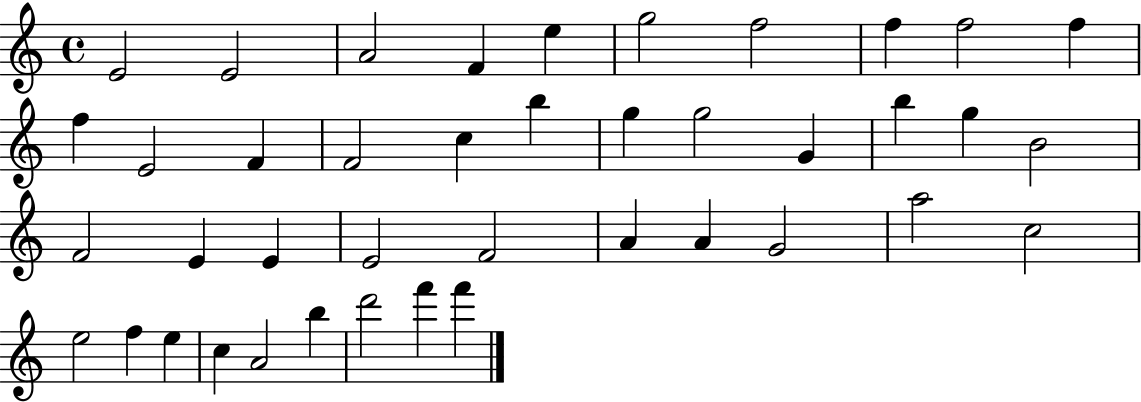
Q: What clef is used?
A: treble